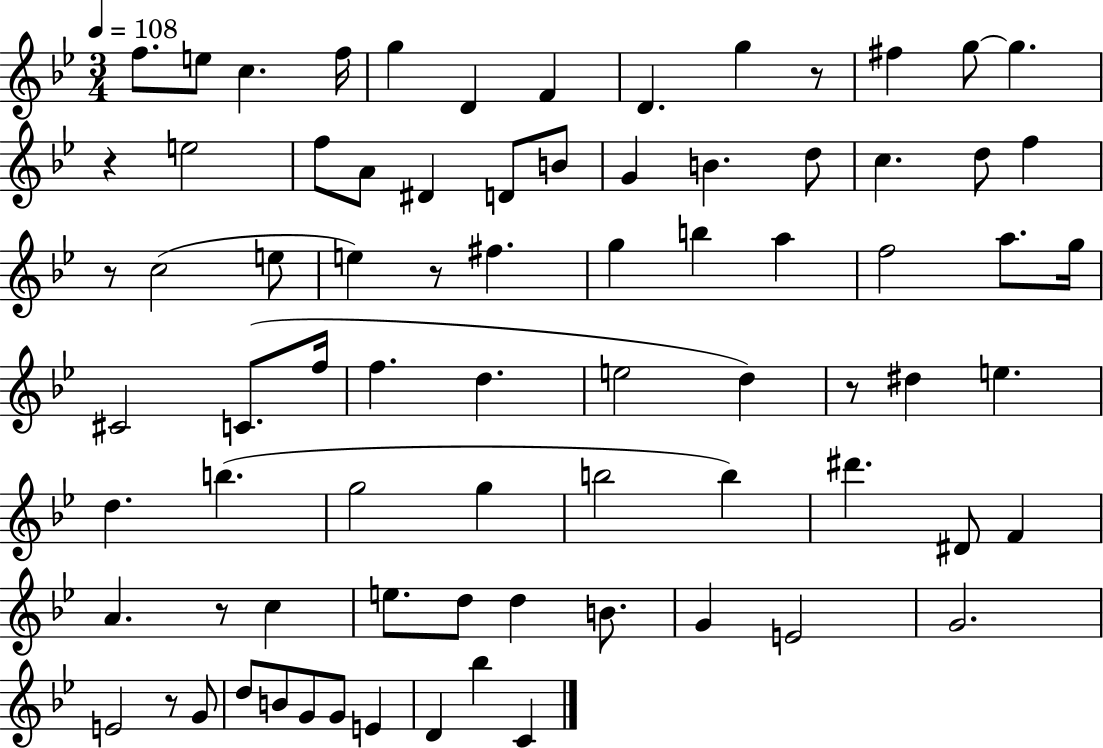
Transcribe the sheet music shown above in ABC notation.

X:1
T:
M:3/4
L:1/8
Q:1/4=108
K:Bb
f3/2 =e c3 f/2 | g2 D2 F2 | D3 g2 z | ^f2 g- g3 |
z2 =e4 | f A ^D2 =D =B | G2 =B3 d | c3 d f2 |
z (c4 =e | =e2) z ^f3 | g2 =b2 a2 | f4 a3/2 g/2 |
^C4 (=C3/2 f/2 | f3 d3 | =e4 d2) | z ^d2 =e3 |
d3 (=b3 | g4 g2 | =b4 =b2) | ^d'3 ^D F2 |
A3 z c2 | =e3/2 d d2 =B3/2 | G2 =E4 | G6 |
=E4 z G | d =B G G =E2 | D2 b2 C2 |]